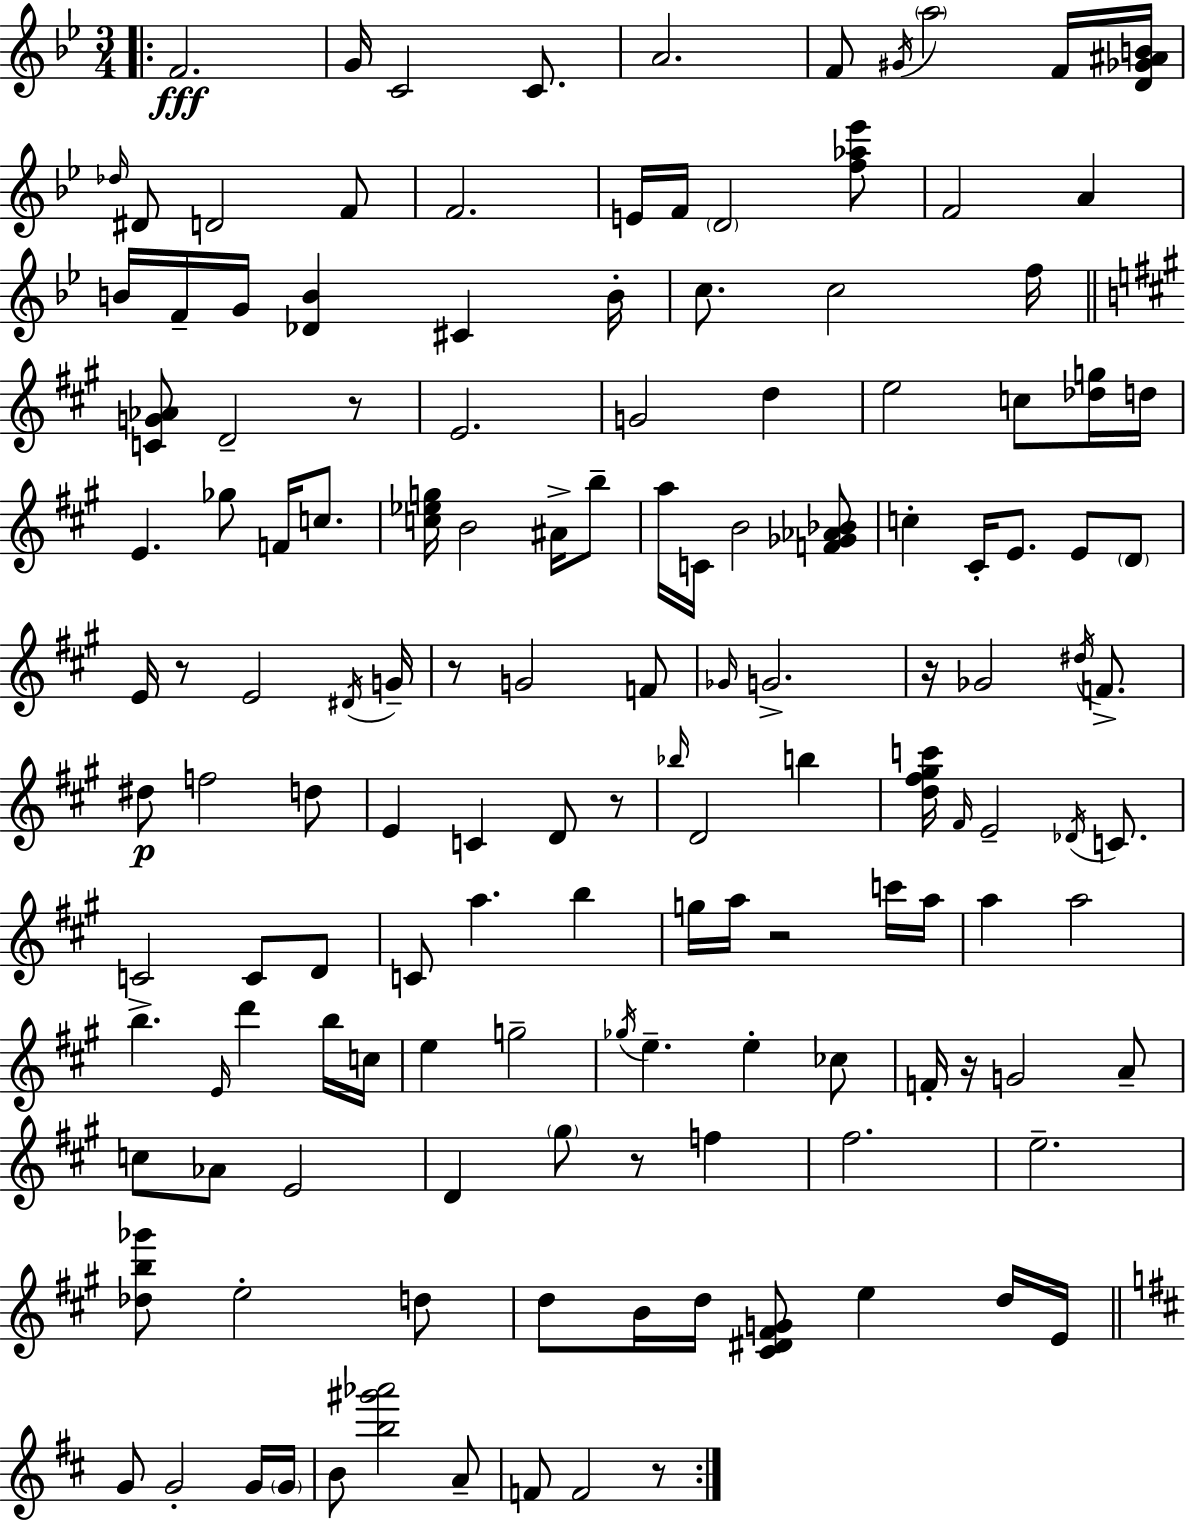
X:1
T:
M:3/4
L:1/8
K:Gm
|: !fff!F6 | G/2 C4 C3/2 | A6 | F {/^G/2} a4 F/2 [D_G^A=B]/2 |
{_d/2} ^D =D4 F | F6 | =E/2 F/2 D4 [f_a_e'] | F4 A2 |
=B/2 !tenuto!F/2 G/2 [_D=B]2 ^C2 .=B/2 | c3/2 c4 f/2 ||
K:A
[=C=G_A] !tenuto!D4 z | E6 | =G4 d2 | e4 =c [_d=g]/2 =d/2 |
E3 _g =F/2 =c3/2 | [=c_e=g]/2 B4 !accent!^A/2 !tenuto!b | a/2 =C/2 B4 [=F_G_A_B] | .=c2 .^C/2 E3/2 E D |
E/2 z E4 {/^D/2} !tenuto!=G/2 | z =G4 =F | {_G/2} !accent!=G6 | z/2 _G4 {/^d/2} !accent!=F3/2 |
!p!^d =f4 =d | E2 =C2 D z | {_b/2} D4 =b2 | [dfg=c']/2 {F/2} !tenuto!E4 {/_D/2} =C3/2 |
=C4 =C D | =C a3 b2 | =g/2 a/2 z4 =c'/2 a/2 | a2 a4 |
!accent!b3 {E/2} d'2 b/2 =c/2 | e2 !tenuto!=g4 | {/_g/2} !tenuto!e3 .e2 _c | .=F/2 z/2 =G4 !tenuto!A |
=c _A E4 | D2 g z =f2 | f6 | !tenuto!e6 |
[_db_g'] .e4 =d | d B/2 d/2 [C^DF=G] e2 =d/2 E/2 ||
K:D
G .G4 G/2 G/2 | B [b^g'_a']4 !tenuto!=A | =F =F4 z :|